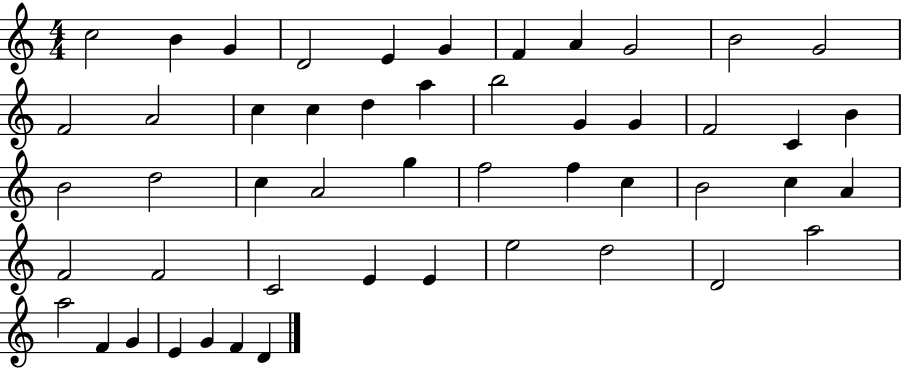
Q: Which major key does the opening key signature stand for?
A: C major